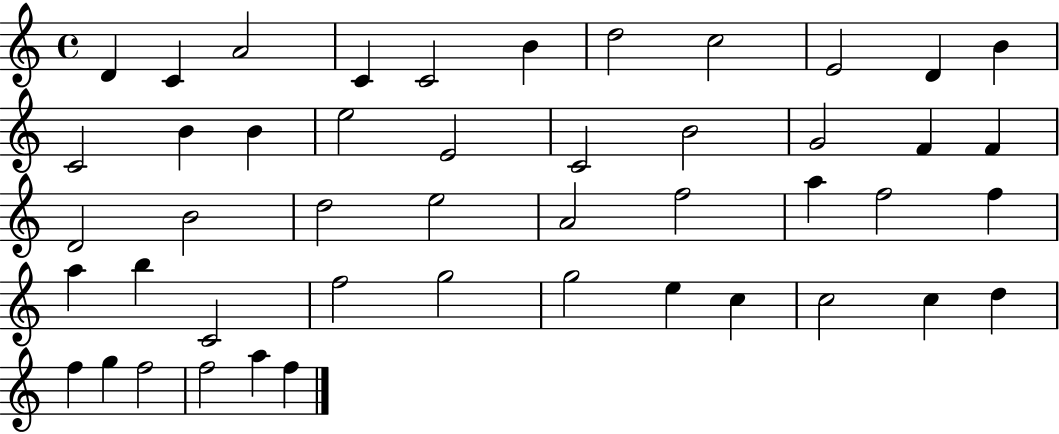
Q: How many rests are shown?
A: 0